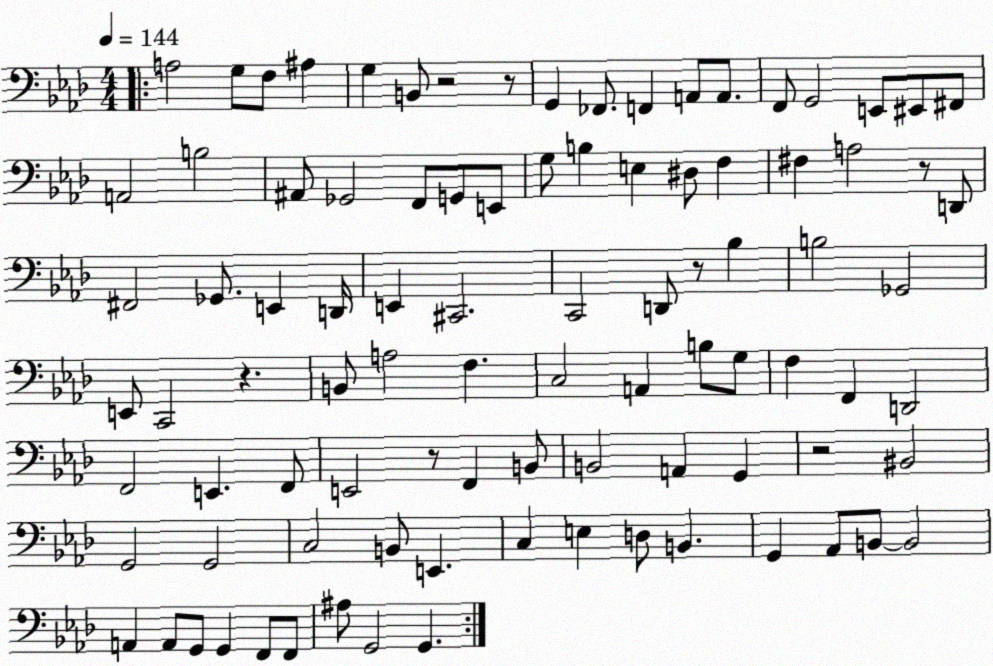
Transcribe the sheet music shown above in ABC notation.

X:1
T:
M:4/4
L:1/8
Q:1/4=144
K:Ab clef=bass
|: =A,4 G, F, ^A,2 | G,2 =B,, z4 z | G,,2 _F,,3/2 =F,,2 =A,, =A,,3/2 | F,, G,,4 =E,, ^E,, ^F,, |
=A,,4 =B,4 | ^A,, _G,,4 F,, =G,, =E,, | G, =B,2 =E,2 ^D, F,2 | ^F,2 =A,4 z =D,, |
^F,,4 _G,,3/2 =E,,2 =D,,/2 | =E,,2 ^C,,6 | C,,4 =D,, z B,2 | =B,4 _G,,4 |
=E,, C,,4 z3 | =B,, =A,4 F,3 | C,4 =A,,2 =B, G, | F,2 F,,2 =D,,4 |
F,,4 =E,,3 F,, | =E,,4 z F,,2 =B,, | =B,,4 =A,,2 G,,2 | z4 ^B,,4 |
G,,4 G,,4 | C,4 =B,, =E,,3 | C,2 =E,2 =D, =B,,3 | G,,2 A,, =B,,- =B,,4 |
=A,,2 =A,, G,, G,,2 F,, F,, | ^A, G,,4 G,,3 :|